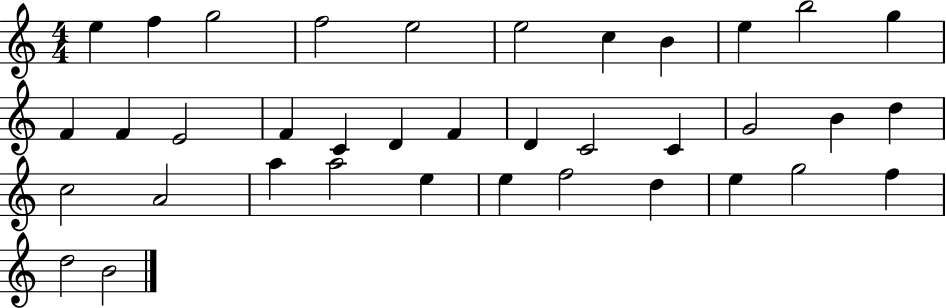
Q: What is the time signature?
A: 4/4